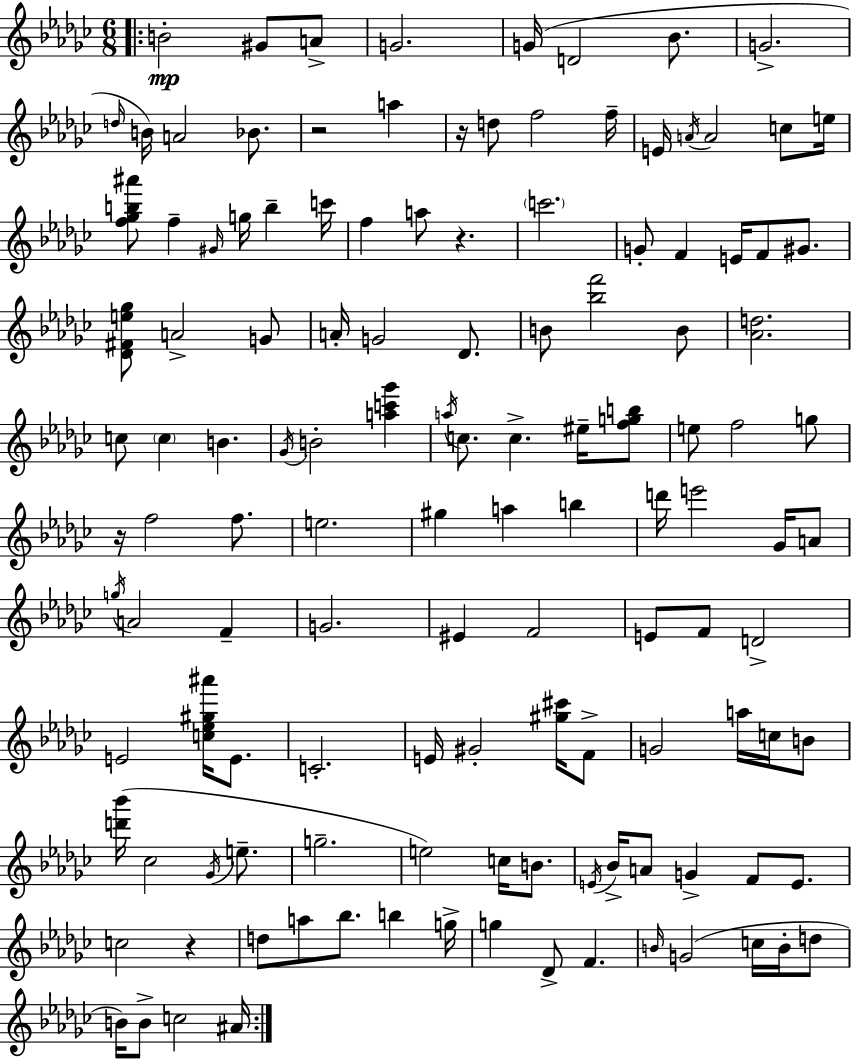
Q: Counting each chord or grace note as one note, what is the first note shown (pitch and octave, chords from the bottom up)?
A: B4